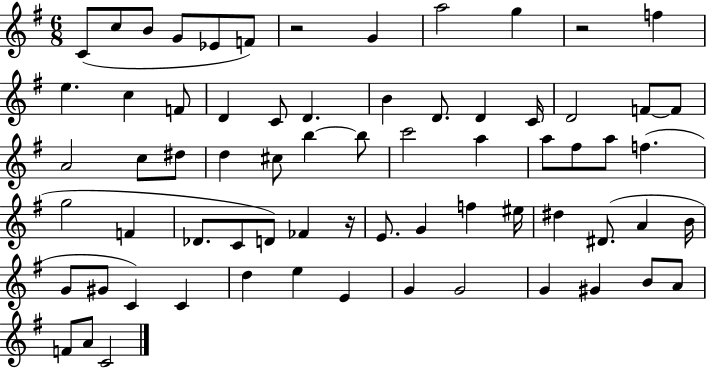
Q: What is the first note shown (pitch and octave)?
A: C4